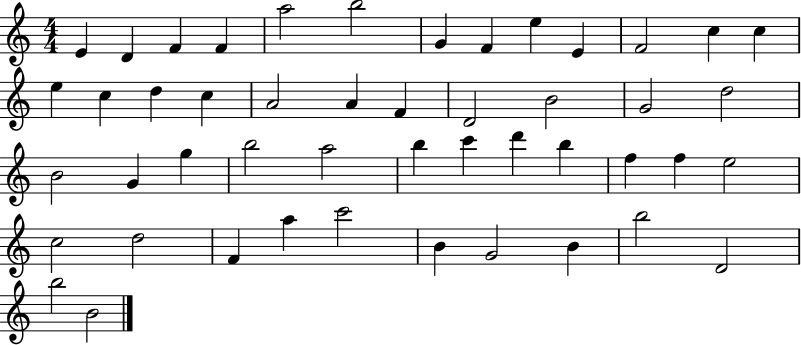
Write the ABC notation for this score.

X:1
T:
M:4/4
L:1/8
K:C
E2 D2 F2 F2 | a4 b4 | G2 F2 e2 E2 | F4 c2 c2 |
e2 c2 d2 c2 | A4 A2 F2 | D4 B4 | G4 d4 |
B4 G2 g2 | b4 a4 | b2 c'2 d'2 b2 | f2 f2 e4 |
c4 d4 | F2 a2 c'4 | B2 G4 B2 | b4 D4 |
b4 B4 |]